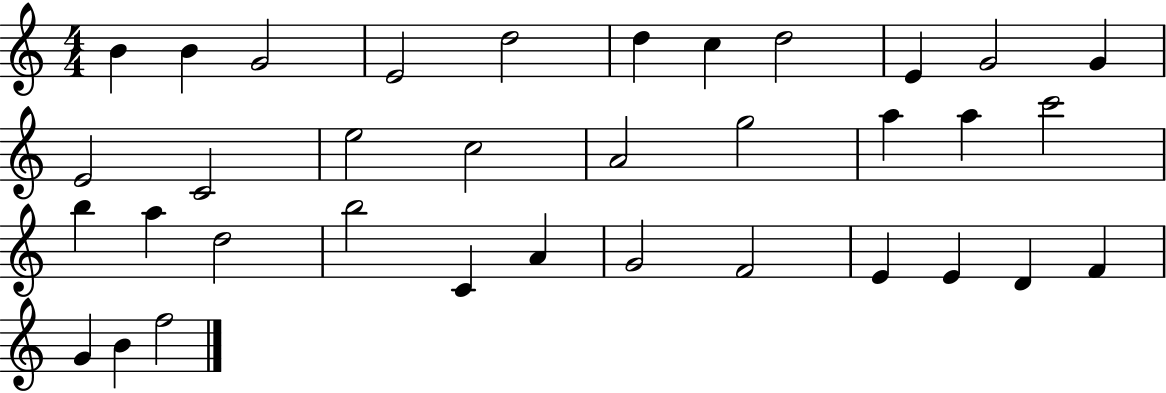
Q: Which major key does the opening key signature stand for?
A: C major